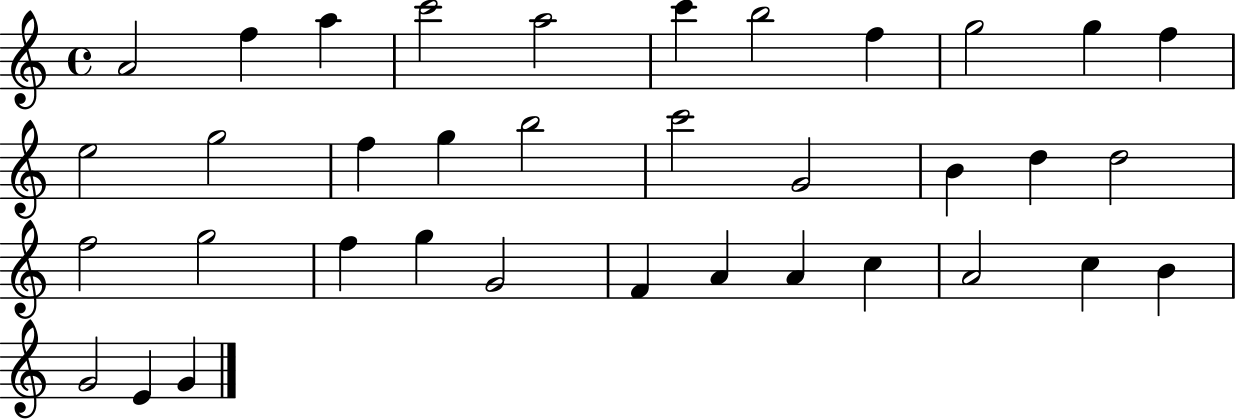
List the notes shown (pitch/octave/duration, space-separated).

A4/h F5/q A5/q C6/h A5/h C6/q B5/h F5/q G5/h G5/q F5/q E5/h G5/h F5/q G5/q B5/h C6/h G4/h B4/q D5/q D5/h F5/h G5/h F5/q G5/q G4/h F4/q A4/q A4/q C5/q A4/h C5/q B4/q G4/h E4/q G4/q